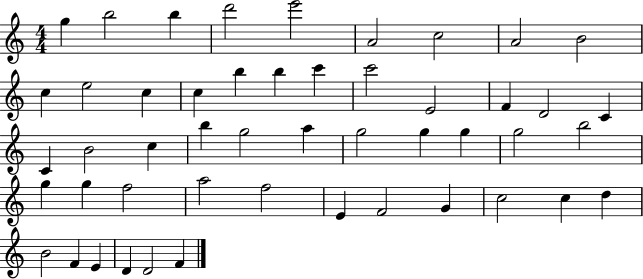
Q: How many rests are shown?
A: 0